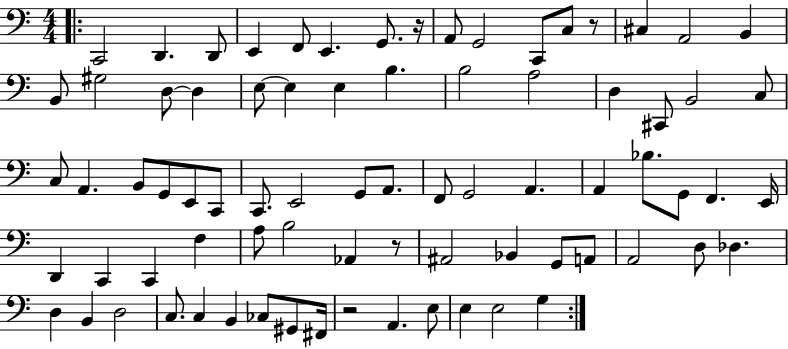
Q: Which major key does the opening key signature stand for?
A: C major